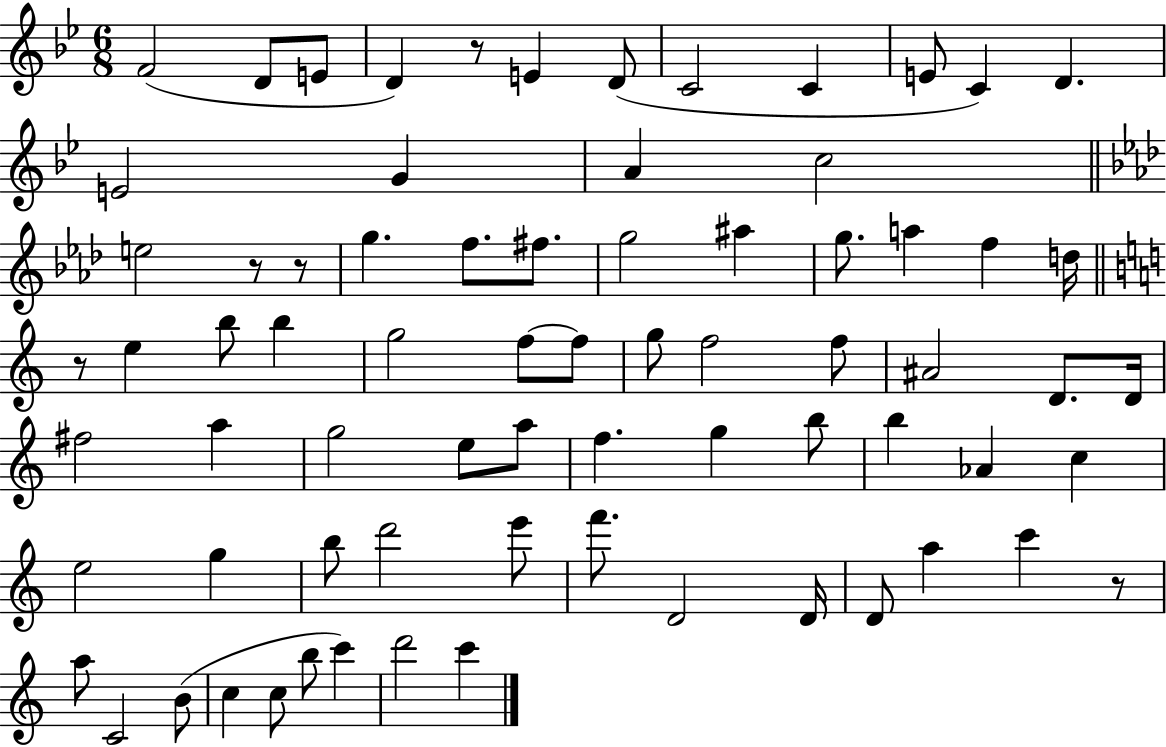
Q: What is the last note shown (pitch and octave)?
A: C6